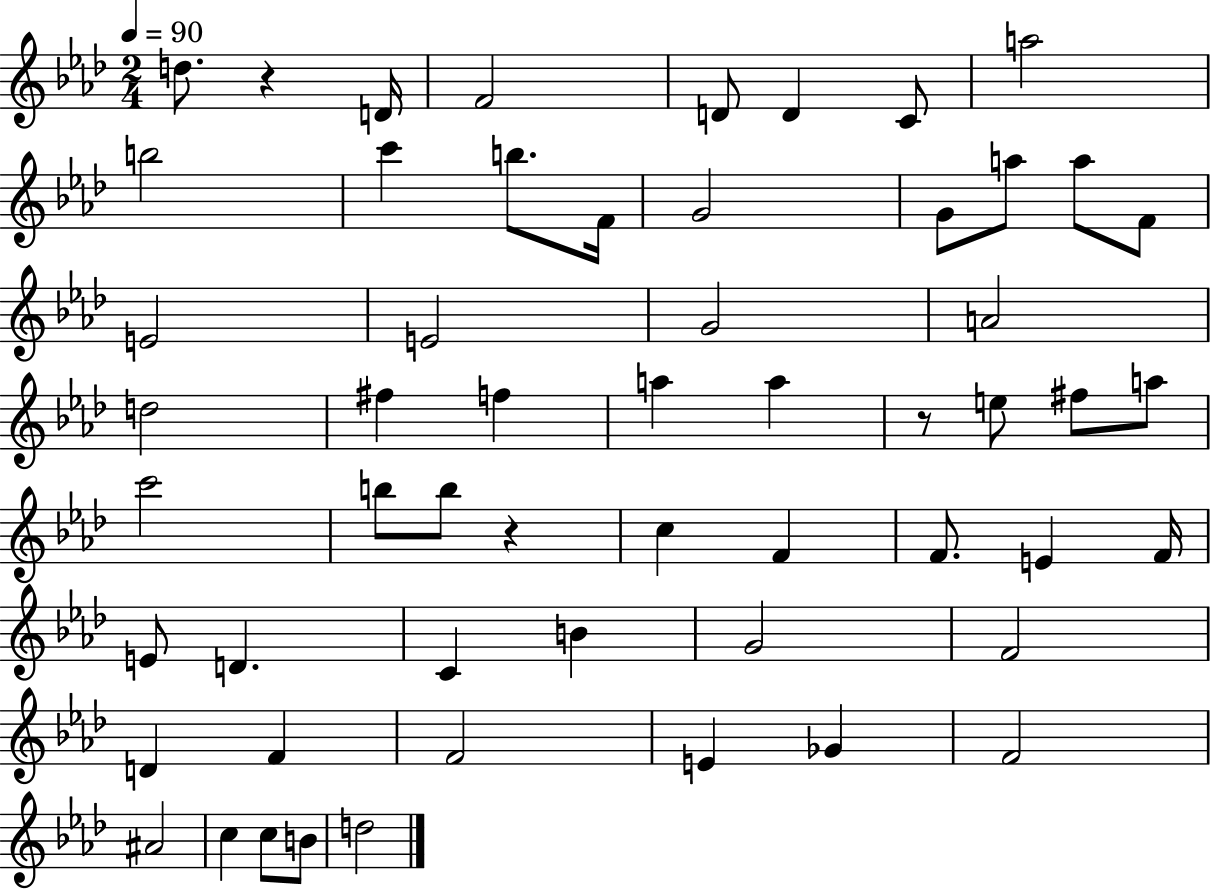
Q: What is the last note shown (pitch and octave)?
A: D5